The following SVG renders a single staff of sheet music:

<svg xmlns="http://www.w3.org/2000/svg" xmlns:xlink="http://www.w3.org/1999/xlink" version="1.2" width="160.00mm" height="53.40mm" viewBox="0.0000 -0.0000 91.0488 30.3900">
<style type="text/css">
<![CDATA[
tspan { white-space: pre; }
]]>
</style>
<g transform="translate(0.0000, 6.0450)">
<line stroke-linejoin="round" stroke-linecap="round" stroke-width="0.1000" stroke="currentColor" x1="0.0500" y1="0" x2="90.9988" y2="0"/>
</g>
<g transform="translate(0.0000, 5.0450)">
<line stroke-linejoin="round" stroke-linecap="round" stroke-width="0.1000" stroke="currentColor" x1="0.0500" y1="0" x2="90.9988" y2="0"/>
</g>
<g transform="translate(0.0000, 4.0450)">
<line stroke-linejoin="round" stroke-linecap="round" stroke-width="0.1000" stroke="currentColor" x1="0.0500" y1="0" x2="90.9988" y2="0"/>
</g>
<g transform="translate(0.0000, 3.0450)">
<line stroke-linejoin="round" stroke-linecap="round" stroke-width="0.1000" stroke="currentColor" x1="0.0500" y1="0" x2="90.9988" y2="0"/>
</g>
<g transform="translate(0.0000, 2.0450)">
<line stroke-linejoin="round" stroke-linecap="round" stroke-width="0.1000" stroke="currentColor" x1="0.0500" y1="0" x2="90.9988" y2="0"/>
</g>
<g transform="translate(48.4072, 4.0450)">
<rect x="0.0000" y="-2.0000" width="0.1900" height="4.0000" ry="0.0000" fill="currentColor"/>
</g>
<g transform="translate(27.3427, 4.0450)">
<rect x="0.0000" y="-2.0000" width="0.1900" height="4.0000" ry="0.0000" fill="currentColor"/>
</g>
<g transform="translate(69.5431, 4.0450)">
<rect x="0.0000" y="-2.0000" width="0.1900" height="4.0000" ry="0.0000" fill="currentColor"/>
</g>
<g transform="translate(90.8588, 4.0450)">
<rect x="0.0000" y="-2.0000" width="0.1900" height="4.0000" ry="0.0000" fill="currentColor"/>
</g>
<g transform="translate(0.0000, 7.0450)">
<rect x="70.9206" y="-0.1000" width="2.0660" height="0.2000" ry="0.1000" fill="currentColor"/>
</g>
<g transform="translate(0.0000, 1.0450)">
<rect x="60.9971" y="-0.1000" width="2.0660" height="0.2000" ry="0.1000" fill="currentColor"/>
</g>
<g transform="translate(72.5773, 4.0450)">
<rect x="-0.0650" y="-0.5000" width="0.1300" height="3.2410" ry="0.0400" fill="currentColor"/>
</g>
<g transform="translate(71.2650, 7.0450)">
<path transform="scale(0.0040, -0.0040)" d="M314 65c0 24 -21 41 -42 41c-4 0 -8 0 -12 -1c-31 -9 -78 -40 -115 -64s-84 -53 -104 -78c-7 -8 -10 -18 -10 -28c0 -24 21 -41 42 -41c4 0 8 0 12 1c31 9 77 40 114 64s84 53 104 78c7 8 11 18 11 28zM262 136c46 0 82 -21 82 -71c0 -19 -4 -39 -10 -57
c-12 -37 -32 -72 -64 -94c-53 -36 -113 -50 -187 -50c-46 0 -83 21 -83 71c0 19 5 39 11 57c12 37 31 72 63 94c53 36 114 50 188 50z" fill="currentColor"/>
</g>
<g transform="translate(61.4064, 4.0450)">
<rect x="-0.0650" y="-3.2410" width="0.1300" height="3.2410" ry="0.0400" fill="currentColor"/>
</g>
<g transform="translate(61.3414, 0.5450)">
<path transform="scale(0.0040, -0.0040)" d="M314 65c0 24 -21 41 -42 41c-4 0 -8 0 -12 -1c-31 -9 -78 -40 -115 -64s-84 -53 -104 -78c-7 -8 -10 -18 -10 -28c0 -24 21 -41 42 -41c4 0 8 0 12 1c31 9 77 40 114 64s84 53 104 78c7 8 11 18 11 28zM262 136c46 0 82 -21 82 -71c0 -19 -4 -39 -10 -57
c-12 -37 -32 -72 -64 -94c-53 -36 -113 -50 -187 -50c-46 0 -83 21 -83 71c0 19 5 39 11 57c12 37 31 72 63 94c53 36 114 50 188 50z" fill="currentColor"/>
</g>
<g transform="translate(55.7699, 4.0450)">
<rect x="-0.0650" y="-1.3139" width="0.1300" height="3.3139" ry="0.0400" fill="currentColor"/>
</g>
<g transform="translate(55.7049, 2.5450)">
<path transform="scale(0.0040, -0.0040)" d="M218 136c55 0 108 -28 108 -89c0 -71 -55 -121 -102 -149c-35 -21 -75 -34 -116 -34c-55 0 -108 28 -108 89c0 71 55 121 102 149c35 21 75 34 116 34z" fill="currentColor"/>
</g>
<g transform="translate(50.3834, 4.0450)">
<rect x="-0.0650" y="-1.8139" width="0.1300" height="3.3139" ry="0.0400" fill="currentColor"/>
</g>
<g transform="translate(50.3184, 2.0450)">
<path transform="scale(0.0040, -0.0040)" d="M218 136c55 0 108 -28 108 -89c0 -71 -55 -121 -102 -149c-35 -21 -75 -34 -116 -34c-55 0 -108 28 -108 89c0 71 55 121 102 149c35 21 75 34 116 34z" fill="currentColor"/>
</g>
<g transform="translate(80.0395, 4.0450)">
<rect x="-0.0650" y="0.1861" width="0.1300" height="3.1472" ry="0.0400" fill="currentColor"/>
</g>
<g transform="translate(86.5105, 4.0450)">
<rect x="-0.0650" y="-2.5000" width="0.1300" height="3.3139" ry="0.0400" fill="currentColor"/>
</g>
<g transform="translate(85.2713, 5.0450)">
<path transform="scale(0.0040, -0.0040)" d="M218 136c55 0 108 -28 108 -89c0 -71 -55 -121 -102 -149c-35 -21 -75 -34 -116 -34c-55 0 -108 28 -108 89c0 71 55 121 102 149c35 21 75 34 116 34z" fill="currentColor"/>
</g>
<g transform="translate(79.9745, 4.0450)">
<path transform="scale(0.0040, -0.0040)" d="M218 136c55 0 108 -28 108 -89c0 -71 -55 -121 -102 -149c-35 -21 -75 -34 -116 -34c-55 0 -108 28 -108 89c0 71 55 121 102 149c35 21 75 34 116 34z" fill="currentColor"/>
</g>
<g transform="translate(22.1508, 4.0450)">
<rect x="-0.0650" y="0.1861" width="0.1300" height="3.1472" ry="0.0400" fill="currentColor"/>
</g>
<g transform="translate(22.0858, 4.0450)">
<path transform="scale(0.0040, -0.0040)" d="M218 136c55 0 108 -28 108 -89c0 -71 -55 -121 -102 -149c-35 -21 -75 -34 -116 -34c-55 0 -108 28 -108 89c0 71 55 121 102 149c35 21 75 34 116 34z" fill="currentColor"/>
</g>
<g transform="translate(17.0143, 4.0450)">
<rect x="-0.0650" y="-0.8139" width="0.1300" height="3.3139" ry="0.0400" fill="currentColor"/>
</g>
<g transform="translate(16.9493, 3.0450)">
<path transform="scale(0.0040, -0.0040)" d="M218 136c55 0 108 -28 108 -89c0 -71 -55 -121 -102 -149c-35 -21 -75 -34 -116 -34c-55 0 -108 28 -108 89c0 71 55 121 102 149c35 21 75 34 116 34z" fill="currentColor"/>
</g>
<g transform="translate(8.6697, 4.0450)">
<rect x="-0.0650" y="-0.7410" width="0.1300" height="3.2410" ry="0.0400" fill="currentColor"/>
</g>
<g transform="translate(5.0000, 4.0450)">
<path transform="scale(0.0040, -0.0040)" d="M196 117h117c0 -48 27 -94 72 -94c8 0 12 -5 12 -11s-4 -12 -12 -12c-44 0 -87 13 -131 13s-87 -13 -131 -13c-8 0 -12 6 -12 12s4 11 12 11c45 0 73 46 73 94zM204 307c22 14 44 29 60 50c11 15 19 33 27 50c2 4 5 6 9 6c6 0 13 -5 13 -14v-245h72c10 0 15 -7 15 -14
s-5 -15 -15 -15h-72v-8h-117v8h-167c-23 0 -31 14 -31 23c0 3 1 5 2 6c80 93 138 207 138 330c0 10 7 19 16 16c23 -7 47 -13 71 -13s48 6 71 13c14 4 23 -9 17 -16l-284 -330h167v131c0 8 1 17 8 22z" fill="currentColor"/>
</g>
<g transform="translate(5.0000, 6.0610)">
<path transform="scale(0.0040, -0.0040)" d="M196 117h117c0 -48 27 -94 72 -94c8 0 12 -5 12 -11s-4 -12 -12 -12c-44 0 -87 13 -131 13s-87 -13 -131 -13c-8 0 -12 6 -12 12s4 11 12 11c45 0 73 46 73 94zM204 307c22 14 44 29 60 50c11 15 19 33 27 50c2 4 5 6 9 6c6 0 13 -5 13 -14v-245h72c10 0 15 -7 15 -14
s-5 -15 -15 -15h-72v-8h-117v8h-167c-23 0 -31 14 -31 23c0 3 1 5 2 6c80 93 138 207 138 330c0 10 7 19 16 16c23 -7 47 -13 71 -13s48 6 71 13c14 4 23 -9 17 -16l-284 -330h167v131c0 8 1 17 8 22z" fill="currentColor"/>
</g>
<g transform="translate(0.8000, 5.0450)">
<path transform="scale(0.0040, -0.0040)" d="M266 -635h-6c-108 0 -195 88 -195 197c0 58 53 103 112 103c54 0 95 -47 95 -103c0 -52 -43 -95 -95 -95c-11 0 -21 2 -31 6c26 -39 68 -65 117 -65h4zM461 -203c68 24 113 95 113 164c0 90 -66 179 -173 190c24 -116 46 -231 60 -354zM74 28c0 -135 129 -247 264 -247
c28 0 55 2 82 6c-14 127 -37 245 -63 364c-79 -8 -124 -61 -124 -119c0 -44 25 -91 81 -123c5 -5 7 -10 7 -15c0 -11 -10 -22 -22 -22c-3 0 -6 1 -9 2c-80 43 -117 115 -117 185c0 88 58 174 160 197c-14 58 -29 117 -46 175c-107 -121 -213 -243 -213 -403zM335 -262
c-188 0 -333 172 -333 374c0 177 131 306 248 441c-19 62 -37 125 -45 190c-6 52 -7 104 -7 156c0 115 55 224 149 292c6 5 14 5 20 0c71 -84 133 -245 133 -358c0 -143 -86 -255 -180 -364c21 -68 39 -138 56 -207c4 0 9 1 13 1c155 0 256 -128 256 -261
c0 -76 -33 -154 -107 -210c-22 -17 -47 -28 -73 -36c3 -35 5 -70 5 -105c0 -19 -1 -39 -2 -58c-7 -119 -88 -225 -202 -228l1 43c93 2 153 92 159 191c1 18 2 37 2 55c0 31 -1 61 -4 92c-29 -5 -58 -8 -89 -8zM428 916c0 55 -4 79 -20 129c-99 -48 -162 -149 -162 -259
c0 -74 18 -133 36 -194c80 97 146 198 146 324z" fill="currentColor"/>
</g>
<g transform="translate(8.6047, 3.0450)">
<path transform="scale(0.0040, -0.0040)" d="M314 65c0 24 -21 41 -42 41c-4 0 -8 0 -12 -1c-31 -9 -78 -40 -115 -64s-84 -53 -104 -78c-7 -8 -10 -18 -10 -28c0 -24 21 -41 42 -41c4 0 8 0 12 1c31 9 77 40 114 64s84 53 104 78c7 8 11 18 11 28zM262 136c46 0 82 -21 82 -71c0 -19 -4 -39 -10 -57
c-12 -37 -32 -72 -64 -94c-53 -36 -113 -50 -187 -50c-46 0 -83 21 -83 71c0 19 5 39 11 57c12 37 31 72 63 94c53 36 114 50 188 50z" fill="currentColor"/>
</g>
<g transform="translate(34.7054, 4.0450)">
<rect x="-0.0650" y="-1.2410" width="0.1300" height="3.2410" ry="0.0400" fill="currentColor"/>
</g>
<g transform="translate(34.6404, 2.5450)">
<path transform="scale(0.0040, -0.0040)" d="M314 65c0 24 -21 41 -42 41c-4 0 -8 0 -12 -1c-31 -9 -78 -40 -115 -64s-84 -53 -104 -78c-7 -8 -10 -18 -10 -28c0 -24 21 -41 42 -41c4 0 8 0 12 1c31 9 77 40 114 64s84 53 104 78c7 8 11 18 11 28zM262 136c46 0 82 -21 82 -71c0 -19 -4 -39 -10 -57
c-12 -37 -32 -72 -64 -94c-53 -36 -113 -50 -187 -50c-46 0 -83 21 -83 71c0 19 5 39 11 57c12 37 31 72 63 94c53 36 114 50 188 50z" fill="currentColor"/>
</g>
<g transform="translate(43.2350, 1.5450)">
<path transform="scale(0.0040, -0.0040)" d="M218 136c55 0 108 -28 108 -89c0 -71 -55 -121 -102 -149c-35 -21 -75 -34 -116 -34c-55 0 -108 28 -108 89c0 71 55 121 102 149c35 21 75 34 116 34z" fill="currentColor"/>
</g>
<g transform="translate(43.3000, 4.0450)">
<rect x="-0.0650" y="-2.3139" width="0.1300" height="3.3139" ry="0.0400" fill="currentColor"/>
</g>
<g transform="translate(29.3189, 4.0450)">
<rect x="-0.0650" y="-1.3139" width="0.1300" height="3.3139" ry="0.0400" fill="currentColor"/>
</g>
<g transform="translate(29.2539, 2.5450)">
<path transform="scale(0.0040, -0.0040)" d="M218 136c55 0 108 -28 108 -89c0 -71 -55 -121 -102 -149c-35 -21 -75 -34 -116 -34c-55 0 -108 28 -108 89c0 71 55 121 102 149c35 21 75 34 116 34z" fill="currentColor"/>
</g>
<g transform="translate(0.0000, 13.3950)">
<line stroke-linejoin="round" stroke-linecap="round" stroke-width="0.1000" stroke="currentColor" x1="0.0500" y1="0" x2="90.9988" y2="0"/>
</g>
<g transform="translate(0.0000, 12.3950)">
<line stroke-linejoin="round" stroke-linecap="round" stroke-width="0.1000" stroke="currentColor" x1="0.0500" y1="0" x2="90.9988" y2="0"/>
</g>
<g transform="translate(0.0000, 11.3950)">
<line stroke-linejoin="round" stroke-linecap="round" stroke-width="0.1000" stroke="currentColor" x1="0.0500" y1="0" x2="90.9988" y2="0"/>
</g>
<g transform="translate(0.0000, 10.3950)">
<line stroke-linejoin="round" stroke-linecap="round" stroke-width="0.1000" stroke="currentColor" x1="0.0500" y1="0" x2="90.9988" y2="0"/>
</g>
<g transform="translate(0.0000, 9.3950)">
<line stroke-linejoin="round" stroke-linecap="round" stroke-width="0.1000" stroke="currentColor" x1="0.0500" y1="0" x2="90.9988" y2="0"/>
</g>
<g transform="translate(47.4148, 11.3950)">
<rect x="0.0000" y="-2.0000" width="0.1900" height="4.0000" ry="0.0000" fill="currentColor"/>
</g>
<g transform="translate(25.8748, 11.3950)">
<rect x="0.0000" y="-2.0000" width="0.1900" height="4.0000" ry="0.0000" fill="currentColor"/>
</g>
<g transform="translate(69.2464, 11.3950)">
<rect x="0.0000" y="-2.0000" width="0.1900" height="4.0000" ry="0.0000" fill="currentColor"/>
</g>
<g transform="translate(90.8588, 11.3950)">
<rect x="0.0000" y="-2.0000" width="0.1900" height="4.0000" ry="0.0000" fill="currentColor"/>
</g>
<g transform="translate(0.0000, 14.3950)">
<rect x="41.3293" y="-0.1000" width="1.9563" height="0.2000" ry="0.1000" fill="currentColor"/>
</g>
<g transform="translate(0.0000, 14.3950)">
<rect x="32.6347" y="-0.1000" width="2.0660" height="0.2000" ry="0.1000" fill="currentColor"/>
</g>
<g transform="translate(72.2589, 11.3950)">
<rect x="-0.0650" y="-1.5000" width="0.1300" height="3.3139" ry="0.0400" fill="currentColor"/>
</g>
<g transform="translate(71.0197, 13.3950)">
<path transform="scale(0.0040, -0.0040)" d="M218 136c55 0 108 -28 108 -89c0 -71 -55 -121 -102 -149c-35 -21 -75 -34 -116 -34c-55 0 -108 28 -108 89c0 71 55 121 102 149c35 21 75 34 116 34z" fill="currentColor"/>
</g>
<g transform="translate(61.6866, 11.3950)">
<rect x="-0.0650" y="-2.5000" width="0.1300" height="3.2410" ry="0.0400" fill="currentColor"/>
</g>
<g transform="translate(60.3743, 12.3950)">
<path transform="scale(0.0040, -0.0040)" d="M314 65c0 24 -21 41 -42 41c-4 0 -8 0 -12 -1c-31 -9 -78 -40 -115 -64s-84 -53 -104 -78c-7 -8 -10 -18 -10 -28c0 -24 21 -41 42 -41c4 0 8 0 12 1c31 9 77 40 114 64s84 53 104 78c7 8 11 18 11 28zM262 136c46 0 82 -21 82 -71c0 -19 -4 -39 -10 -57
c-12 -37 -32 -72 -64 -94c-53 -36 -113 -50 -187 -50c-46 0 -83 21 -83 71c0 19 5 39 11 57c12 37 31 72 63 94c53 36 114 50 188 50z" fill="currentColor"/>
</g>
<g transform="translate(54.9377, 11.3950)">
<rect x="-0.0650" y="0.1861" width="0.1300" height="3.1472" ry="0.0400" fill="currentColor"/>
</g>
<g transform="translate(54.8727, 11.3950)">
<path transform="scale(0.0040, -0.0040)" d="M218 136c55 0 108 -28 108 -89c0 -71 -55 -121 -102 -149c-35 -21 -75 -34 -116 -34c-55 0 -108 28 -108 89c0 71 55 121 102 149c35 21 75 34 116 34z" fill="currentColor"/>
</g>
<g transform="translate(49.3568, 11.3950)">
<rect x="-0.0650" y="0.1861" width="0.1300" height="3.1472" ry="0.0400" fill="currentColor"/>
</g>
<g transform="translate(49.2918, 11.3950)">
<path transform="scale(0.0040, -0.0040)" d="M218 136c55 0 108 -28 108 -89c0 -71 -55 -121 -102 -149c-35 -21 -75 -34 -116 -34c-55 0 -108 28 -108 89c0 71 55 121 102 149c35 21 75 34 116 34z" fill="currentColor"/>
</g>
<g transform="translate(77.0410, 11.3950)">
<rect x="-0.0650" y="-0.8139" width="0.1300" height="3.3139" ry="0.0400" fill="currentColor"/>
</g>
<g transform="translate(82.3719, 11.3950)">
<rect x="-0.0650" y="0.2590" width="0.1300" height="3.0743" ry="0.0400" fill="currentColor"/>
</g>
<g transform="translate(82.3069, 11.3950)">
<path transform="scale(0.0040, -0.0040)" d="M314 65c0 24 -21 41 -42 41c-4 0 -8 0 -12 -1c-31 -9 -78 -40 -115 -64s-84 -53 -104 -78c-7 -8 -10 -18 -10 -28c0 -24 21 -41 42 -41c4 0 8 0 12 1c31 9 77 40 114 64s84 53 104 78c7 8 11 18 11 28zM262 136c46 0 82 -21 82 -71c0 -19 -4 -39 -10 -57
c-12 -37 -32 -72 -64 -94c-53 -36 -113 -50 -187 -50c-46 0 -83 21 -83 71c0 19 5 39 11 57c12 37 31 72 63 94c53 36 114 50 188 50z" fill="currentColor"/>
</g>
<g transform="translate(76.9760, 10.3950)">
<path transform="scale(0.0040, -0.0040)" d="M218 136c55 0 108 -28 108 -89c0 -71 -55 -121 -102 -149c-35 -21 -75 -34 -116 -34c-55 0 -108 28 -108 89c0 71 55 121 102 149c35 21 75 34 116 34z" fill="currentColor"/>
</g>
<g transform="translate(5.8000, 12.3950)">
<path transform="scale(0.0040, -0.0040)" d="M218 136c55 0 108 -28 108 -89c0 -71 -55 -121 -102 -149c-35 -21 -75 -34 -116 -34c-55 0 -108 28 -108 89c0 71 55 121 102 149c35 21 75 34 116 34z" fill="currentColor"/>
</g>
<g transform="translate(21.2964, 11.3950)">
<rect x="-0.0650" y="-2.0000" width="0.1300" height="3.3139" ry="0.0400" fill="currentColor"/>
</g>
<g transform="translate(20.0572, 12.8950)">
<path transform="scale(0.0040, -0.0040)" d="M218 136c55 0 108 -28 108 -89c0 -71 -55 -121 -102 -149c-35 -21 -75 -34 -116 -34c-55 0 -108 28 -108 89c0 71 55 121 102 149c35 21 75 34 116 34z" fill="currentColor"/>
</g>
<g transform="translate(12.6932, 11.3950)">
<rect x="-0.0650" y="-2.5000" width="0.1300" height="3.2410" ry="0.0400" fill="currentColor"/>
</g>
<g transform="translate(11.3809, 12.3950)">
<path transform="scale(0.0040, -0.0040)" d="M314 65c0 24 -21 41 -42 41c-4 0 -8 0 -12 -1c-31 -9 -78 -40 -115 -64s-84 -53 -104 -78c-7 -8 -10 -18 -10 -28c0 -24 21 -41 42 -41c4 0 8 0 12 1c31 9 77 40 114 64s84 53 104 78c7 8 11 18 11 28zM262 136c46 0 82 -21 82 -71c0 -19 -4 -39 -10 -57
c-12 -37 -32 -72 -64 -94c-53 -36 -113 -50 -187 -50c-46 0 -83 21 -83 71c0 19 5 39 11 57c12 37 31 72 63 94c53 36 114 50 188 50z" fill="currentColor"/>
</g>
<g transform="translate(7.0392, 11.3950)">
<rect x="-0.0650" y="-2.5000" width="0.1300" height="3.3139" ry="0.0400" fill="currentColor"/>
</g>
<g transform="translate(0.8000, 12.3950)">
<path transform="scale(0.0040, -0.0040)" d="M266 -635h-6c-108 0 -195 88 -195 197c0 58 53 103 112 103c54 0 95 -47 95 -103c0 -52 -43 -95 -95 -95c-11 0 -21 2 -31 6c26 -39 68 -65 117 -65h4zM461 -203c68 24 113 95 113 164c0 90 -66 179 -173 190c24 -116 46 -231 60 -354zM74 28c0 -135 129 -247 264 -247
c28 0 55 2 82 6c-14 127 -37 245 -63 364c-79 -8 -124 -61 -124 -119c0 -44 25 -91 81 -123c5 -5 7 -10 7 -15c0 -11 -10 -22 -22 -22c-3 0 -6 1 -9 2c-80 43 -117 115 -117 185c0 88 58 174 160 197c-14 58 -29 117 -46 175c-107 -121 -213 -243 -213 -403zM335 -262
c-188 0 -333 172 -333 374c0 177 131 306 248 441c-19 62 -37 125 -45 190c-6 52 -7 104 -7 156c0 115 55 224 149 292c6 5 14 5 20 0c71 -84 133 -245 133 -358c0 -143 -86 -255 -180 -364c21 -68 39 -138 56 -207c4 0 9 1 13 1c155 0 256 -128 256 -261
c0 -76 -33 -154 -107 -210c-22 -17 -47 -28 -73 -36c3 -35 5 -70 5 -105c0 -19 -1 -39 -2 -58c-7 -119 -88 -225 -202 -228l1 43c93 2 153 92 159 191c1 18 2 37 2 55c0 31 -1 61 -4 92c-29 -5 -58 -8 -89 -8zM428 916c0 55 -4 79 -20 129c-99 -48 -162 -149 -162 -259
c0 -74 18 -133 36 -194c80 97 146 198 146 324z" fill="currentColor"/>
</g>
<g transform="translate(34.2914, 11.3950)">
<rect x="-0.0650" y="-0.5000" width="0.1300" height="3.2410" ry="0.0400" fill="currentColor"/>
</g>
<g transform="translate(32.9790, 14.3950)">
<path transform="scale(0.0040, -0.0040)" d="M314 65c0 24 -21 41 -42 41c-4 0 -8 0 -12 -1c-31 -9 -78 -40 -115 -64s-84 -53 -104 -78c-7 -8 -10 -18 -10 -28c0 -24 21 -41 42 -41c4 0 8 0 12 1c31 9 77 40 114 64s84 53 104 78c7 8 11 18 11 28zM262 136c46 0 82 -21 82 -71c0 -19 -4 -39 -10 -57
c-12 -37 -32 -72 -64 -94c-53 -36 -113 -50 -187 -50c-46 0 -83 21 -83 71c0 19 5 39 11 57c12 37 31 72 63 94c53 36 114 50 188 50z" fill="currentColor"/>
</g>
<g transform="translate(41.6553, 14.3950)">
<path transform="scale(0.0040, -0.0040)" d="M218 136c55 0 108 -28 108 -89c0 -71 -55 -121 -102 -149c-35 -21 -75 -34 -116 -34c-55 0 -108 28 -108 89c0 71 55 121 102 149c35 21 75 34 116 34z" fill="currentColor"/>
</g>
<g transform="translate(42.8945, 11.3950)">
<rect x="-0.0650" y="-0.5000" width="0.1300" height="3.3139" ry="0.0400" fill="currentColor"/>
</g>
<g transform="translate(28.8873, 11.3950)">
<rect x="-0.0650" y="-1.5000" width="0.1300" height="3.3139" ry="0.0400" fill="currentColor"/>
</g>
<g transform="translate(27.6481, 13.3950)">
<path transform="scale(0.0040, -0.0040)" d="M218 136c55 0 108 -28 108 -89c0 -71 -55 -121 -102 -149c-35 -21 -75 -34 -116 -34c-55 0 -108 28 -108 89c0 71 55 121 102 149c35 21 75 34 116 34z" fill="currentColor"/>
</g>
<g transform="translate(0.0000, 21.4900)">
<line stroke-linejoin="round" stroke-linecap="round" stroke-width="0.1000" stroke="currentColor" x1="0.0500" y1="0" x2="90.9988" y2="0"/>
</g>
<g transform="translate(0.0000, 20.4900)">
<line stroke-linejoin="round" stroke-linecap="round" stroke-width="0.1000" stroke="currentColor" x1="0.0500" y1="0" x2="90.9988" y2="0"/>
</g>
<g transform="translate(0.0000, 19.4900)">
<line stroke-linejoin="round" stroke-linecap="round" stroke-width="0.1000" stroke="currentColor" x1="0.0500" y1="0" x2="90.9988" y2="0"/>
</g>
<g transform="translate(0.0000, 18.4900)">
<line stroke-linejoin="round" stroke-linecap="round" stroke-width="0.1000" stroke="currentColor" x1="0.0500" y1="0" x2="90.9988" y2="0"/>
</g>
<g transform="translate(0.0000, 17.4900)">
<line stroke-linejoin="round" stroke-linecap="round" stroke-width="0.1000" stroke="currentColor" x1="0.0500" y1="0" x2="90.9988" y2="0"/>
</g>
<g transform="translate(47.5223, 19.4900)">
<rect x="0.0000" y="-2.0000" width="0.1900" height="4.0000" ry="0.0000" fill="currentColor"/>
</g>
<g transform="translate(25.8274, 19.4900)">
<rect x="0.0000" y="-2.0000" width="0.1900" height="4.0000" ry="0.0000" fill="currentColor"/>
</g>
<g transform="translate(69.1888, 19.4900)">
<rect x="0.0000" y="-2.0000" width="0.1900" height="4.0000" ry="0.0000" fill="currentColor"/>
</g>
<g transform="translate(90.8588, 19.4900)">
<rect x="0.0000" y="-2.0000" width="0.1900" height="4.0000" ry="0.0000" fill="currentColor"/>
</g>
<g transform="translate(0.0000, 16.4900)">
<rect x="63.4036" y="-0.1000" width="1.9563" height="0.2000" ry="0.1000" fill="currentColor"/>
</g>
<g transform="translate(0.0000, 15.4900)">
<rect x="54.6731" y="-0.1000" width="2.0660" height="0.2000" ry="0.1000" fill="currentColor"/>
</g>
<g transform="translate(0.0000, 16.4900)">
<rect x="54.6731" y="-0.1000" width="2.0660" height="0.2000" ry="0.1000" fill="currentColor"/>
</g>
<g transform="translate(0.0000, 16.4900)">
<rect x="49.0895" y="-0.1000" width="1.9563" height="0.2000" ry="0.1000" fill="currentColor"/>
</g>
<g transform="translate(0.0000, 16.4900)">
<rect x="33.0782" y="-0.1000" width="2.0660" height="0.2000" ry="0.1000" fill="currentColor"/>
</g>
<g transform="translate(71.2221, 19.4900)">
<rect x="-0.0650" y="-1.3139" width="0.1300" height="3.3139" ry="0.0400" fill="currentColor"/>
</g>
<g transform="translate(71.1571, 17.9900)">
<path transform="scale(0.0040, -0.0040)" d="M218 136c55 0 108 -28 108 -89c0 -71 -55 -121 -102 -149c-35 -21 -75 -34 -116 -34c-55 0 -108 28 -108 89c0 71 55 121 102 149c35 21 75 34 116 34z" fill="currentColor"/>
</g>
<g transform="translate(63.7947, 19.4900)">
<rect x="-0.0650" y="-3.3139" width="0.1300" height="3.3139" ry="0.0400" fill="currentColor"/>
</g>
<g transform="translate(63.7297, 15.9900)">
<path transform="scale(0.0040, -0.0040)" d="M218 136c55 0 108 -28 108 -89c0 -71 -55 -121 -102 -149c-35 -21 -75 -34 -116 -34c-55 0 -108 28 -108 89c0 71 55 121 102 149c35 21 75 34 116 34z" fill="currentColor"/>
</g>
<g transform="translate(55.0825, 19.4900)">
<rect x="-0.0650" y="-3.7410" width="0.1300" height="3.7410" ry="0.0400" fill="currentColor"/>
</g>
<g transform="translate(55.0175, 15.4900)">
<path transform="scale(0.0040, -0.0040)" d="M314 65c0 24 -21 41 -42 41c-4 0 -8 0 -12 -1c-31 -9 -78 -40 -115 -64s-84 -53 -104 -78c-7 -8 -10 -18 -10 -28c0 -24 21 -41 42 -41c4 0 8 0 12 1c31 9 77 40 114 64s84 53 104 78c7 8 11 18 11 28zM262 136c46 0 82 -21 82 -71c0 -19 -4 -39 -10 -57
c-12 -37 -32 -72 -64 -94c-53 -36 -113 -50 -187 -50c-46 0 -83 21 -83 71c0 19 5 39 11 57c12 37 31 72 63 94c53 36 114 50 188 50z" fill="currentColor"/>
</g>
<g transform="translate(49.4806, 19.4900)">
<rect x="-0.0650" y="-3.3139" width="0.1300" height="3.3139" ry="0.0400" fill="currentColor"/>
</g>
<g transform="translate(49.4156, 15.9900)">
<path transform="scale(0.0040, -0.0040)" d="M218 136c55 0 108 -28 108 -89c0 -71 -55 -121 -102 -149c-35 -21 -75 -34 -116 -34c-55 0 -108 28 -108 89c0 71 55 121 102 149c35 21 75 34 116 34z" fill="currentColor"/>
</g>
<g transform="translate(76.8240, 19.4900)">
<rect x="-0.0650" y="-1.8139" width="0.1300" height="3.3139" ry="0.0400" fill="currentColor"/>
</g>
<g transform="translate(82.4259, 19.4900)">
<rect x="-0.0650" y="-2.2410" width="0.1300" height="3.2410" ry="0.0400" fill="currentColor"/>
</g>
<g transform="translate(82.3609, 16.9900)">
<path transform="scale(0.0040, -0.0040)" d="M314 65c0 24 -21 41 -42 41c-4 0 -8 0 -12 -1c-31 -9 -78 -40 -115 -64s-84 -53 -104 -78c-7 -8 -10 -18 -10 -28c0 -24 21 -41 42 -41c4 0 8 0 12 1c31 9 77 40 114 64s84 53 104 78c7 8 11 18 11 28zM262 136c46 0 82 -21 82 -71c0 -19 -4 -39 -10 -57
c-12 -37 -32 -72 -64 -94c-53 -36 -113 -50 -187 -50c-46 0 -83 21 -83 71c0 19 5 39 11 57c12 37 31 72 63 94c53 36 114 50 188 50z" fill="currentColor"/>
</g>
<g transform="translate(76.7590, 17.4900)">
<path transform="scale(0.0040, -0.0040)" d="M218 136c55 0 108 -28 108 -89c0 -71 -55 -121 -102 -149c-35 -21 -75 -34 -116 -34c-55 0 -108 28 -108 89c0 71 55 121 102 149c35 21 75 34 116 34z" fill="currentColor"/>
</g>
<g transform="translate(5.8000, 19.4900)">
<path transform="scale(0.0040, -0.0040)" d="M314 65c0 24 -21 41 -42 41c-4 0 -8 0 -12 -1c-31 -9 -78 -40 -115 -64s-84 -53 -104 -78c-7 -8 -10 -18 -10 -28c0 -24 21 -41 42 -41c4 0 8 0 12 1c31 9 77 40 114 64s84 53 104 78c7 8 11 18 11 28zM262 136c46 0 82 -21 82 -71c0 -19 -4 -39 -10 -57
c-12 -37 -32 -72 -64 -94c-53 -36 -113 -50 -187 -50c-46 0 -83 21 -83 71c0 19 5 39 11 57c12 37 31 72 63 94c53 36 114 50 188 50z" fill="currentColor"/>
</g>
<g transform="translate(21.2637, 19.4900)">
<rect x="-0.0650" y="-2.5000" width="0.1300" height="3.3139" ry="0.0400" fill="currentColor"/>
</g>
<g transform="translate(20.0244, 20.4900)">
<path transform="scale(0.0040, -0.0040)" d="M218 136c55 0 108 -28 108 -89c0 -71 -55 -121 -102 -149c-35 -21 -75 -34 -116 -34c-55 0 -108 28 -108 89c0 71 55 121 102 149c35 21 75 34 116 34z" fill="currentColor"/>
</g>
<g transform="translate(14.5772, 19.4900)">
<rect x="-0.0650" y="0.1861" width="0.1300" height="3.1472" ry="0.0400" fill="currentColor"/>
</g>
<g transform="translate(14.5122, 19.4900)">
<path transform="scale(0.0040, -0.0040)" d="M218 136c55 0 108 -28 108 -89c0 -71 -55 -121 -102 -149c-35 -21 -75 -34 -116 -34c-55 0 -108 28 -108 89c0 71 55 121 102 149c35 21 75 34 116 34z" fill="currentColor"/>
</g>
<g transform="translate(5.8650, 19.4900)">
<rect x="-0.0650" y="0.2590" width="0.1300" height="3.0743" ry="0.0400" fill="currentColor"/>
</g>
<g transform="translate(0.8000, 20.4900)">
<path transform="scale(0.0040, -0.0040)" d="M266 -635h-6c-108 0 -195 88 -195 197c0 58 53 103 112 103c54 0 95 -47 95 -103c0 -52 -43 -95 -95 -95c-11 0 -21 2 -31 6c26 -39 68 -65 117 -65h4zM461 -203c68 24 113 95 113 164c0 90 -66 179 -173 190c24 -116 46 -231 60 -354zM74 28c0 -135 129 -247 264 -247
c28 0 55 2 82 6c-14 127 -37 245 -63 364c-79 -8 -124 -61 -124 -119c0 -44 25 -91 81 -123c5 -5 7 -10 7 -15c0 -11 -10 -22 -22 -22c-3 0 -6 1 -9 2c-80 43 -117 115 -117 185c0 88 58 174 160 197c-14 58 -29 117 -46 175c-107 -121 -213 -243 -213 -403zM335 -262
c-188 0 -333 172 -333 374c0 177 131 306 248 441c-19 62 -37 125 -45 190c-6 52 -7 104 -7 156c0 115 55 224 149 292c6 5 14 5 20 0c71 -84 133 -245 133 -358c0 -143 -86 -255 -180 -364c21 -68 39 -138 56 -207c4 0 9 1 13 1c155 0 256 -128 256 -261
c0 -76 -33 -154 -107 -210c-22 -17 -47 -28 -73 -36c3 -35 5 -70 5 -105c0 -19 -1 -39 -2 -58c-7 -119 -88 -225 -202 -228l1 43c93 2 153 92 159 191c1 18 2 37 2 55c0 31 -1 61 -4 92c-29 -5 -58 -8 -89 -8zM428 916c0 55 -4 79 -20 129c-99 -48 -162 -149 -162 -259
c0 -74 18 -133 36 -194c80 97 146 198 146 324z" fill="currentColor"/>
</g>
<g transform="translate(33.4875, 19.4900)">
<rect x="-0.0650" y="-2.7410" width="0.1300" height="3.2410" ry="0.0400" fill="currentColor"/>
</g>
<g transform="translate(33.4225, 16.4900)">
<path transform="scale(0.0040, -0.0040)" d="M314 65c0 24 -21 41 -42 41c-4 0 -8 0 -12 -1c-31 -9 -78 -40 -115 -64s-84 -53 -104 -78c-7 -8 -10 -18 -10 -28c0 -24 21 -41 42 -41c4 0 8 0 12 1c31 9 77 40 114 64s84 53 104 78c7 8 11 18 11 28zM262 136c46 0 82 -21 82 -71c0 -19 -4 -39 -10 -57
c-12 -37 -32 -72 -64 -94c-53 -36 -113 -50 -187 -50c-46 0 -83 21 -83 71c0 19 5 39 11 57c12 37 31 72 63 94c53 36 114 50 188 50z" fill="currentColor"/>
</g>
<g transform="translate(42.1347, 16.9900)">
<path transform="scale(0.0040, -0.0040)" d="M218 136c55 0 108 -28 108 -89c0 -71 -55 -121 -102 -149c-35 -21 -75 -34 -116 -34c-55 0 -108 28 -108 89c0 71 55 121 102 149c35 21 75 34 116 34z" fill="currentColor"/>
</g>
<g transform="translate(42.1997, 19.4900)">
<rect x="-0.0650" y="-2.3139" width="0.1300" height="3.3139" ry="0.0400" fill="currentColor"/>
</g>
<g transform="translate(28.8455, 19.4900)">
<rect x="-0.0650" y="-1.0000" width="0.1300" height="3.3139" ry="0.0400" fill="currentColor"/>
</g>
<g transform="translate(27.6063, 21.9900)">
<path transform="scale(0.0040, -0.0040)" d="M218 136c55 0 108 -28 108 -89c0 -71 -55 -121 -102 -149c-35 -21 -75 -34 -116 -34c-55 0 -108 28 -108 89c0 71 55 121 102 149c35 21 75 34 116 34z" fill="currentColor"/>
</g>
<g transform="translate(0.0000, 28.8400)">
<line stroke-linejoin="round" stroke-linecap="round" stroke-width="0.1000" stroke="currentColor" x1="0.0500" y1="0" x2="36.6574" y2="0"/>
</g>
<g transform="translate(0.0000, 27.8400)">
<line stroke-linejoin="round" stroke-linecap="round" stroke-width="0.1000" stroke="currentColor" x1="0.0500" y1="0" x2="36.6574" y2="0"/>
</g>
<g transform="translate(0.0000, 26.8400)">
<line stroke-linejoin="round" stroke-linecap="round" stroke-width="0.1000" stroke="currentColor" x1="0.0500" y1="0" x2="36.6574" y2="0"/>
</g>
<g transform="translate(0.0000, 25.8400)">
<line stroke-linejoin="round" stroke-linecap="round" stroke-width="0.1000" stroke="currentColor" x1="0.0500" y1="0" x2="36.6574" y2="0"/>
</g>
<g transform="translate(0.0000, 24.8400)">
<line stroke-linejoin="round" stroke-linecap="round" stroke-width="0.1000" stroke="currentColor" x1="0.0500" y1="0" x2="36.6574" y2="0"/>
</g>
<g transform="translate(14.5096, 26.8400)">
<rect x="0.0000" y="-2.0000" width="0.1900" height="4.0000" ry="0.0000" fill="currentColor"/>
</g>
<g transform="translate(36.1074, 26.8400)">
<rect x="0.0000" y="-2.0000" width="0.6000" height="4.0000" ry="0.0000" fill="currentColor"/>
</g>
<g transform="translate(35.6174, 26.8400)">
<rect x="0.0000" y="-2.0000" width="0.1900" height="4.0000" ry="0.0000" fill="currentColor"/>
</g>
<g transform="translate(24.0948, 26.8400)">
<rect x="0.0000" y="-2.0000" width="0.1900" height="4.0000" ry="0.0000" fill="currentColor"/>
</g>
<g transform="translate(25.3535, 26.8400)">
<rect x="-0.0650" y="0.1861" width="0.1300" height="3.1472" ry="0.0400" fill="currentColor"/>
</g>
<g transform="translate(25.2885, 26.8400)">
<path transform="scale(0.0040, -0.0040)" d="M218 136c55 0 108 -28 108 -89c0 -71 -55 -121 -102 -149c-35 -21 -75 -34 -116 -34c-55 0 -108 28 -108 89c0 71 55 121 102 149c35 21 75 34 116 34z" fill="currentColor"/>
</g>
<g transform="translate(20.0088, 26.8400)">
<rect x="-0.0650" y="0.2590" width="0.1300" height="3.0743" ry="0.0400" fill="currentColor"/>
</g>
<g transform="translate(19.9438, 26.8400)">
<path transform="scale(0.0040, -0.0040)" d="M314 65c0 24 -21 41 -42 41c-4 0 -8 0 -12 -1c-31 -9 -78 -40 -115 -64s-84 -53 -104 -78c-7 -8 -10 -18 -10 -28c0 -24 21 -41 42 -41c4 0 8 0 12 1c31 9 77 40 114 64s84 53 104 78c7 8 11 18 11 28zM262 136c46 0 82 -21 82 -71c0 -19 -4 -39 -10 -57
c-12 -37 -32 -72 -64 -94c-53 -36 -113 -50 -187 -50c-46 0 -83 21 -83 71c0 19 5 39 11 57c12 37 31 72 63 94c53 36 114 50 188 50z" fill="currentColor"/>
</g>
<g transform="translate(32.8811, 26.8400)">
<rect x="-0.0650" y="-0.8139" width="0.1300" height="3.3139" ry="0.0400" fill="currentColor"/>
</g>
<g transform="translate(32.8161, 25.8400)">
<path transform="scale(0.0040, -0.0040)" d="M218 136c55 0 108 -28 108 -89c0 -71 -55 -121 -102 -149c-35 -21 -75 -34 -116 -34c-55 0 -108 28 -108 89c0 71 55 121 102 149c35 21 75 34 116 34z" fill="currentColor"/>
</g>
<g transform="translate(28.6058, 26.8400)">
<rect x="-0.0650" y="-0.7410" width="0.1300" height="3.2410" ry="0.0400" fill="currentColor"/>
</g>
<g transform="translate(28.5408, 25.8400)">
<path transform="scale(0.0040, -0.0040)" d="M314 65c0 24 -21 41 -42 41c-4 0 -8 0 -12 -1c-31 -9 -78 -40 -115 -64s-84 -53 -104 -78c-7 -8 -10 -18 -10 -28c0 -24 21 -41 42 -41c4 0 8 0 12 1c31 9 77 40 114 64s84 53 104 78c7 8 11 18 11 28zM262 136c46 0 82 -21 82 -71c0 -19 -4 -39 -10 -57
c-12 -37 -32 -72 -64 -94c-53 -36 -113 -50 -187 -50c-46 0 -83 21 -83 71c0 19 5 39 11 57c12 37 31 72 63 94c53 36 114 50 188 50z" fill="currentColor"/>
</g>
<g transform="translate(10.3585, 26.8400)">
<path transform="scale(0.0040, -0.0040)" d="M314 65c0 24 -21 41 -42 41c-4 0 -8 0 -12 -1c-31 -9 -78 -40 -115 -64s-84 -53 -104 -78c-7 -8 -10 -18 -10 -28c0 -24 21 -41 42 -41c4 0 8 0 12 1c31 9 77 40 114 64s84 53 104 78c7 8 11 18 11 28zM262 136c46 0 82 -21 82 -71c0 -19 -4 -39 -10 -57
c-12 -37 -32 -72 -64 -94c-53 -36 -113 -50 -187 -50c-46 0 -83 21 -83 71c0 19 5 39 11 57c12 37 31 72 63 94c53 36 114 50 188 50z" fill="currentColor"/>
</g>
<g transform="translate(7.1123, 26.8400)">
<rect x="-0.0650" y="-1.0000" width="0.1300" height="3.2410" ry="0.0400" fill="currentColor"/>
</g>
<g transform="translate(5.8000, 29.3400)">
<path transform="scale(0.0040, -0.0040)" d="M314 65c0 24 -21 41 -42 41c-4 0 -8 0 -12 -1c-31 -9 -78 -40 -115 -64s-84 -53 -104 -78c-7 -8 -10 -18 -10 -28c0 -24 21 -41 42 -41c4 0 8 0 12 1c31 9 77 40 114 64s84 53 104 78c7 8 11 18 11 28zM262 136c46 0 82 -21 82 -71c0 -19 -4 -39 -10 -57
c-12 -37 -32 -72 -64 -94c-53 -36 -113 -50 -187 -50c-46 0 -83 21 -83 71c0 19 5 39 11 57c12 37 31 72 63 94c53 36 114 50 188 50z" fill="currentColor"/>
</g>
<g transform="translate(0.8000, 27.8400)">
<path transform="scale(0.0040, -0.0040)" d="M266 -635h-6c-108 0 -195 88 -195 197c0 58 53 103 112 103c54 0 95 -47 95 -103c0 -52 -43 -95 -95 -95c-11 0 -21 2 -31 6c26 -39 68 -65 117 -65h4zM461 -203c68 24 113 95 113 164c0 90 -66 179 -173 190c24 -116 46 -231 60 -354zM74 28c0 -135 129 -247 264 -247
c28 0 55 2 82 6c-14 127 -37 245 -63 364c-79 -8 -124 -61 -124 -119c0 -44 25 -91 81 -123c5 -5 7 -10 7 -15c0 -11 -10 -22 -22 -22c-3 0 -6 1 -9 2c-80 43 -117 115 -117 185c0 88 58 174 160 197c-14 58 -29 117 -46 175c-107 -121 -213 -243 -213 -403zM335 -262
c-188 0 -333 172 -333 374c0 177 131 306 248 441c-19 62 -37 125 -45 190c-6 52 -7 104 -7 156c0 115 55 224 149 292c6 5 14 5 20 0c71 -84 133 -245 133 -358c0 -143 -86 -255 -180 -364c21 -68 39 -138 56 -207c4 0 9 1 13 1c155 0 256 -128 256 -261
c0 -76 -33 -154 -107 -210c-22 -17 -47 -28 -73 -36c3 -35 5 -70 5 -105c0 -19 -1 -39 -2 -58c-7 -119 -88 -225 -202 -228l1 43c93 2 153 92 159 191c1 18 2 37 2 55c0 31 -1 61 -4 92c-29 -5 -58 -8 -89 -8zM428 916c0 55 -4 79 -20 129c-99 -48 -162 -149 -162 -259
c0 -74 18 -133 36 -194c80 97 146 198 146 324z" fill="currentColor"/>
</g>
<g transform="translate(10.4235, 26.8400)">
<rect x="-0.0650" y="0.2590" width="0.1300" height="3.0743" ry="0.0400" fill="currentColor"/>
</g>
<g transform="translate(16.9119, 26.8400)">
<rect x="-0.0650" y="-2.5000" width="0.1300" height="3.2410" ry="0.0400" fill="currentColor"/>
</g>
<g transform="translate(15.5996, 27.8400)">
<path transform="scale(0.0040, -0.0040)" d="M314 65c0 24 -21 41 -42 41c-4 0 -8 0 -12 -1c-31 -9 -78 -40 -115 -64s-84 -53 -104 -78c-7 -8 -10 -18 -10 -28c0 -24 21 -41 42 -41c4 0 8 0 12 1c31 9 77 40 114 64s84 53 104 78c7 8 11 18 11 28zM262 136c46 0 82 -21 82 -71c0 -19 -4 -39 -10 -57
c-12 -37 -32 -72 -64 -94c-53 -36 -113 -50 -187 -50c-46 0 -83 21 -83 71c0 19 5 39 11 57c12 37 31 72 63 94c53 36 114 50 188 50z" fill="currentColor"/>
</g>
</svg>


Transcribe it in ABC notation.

X:1
T:
M:4/4
L:1/8
K:C
d4 d2 B2 | e2 e4 g2 | f2 e2 b4 | C4 B2 G2 |
G2 G4 F2 | E2 C4 C2 | B2 B2 G4 | E2 d2 B4 |
B4 B2 G2 | D2 a4 g2 | b2 c'4 b2 | e2 f2 g4 |
D4 B4 | G4 B4 | B2 d4 d2 |]